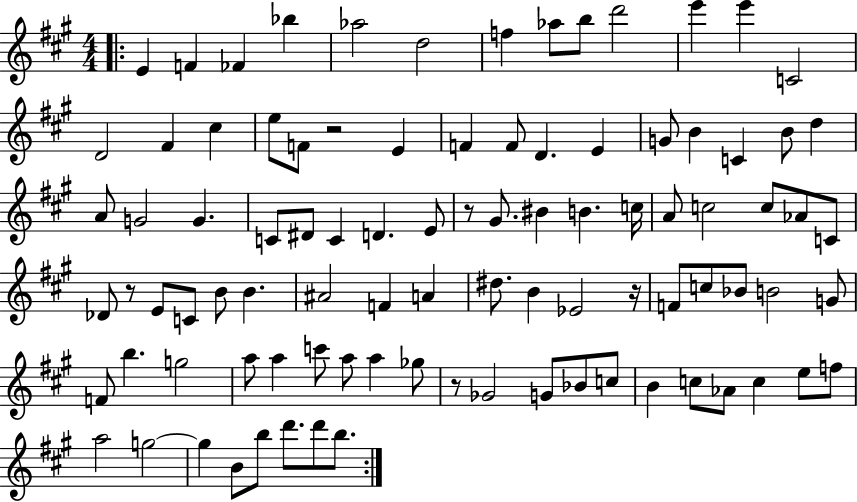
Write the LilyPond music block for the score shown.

{
  \clef treble
  \numericTimeSignature
  \time 4/4
  \key a \major
  \repeat volta 2 { \bar ".|:" e'4 f'4 fes'4 bes''4 | aes''2 d''2 | f''4 aes''8 b''8 d'''2 | e'''4 e'''4 c'2 | \break d'2 fis'4 cis''4 | e''8 f'8 r2 e'4 | f'4 f'8 d'4. e'4 | g'8 b'4 c'4 b'8 d''4 | \break a'8 g'2 g'4. | c'8 dis'8 c'4 d'4. e'8 | r8 gis'8. bis'4 b'4. c''16 | a'8 c''2 c''8 aes'8 c'8 | \break des'8 r8 e'8 c'8 b'8 b'4. | ais'2 f'4 a'4 | dis''8. b'4 ees'2 r16 | f'8 c''8 bes'8 b'2 g'8 | \break f'8 b''4. g''2 | a''8 a''4 c'''8 a''8 a''4 ges''8 | r8 ges'2 g'8 bes'8 c''8 | b'4 c''8 aes'8 c''4 e''8 f''8 | \break a''2 g''2~ | g''4 b'8 b''8 d'''8. d'''8 b''8. | }
}